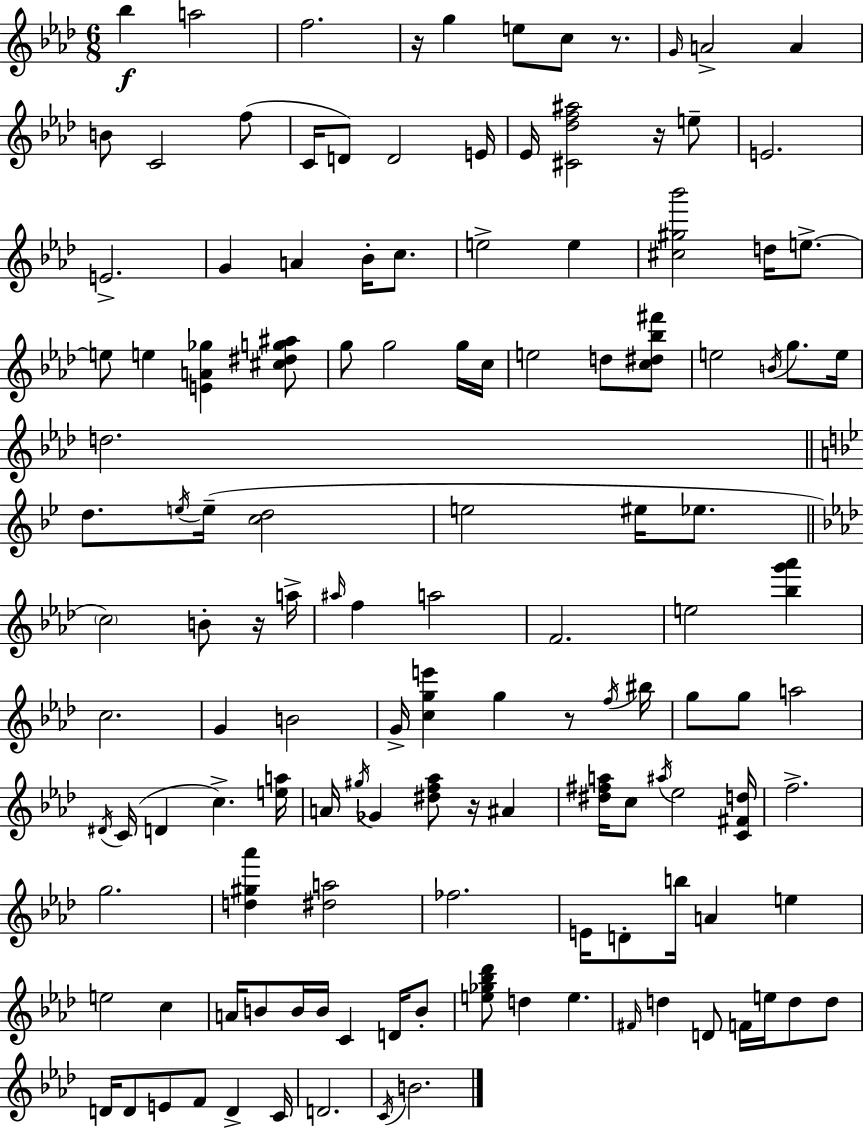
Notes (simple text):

Bb5/q A5/h F5/h. R/s G5/q E5/e C5/e R/e. {G4/s} A4/h A4/q B4/e C4/h F5/e C4/s D4/e D4/h E4/s Eb4/s [C#4,Db5,F5,A#5]/h R/s E5/e E4/h. E4/h. G4/q A4/q Bb4/s C5/e. E5/h E5/q [C#5,G#5,Bb6]/h D5/s E5/e. E5/e E5/q [E4,A4,Gb5]/q [C#5,D#5,G5,A#5]/e G5/e G5/h G5/s C5/s E5/h D5/e [C5,D#5,Bb5,F#6]/e E5/h {B4/s} G5/e. E5/s D5/h. D5/e. {E5/s} E5/s [C5,D5]/h E5/h E#5/s Eb5/e. C5/h B4/e R/s A5/s {A#5/s} F5/q A5/h F4/h. E5/h [Bb5,G6,Ab6]/q C5/h. G4/q B4/h G4/s [C5,G5,E6]/q G5/q R/e {F5/s} B#5/s G5/e G5/e A5/h {D#4/s} C4/s D4/q C5/q. [E5,A5]/s A4/s {G#5/s} Gb4/q [D#5,F5,Ab5]/e R/s A#4/q [D#5,F#5,A5]/s C5/e {A#5/s} Eb5/h [C4,F#4,D5]/s F5/h. G5/h. [D5,G#5,Ab6]/q [D#5,A5]/h Fb5/h. E4/s D4/e B5/s A4/q E5/q E5/h C5/q A4/s B4/e B4/s B4/s C4/q D4/s B4/e [E5,Gb5,Bb5,Db6]/e D5/q E5/q. {F#4/s} D5/q D4/e F4/s E5/s D5/e D5/e D4/s D4/e E4/e F4/e D4/q C4/s D4/h. {C4/s} B4/h.